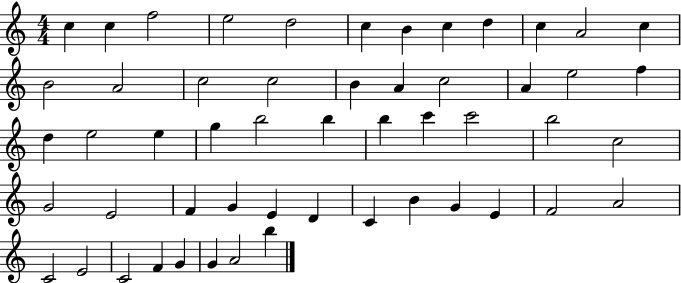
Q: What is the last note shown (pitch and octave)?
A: B5